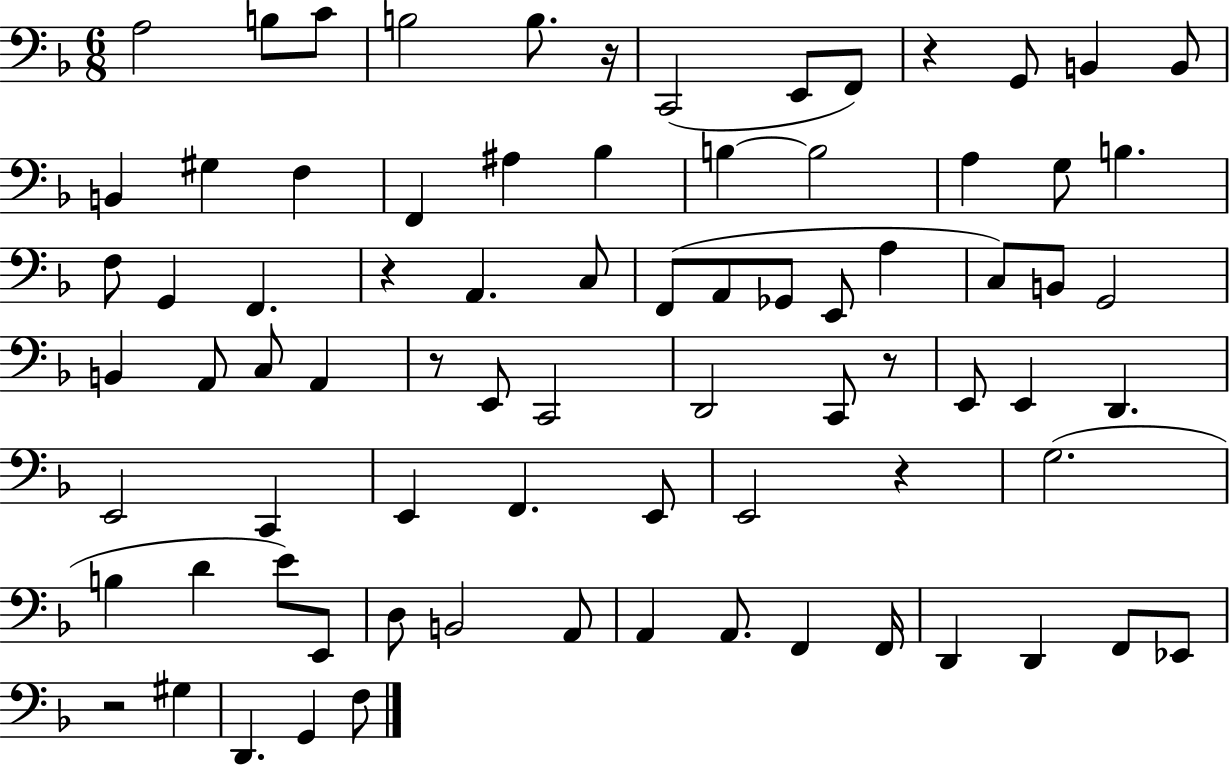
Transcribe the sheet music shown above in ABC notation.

X:1
T:
M:6/8
L:1/8
K:F clef=bass
A,4 =B, C | =B,4 =B,3/2 z/2 | (C,,4 E,, F,,) | z2 G,, =B,,2 =B,, |
=B,,2 ^G,2 F,2 | F,,2 ^A,2 B,2 | =B,2- =B,4 | A,2 G, =B,3 |
F, G,,2 F,,3 | z2 A,,3 C, | (F,, A,, _G,, E,, A,2 | C,) =B,, G,,4 |
=B,,2 A,, C, A,,2 | z E,, C,,4 | D,,4 C,, z | E,, E,,2 D,,3 |
E,,4 C,,2 | E,,2 F,,3 E,, | E,,4 z2 | (G,6 |
=B,2 D2 E) E,, | D, =B,,4 A,, | A,,2 A,,3/2 F,,2 F,,/2 | D,,2 D,,2 F,, _E,, |
z4 ^G,2 | D,,3 G,,2 F, |]